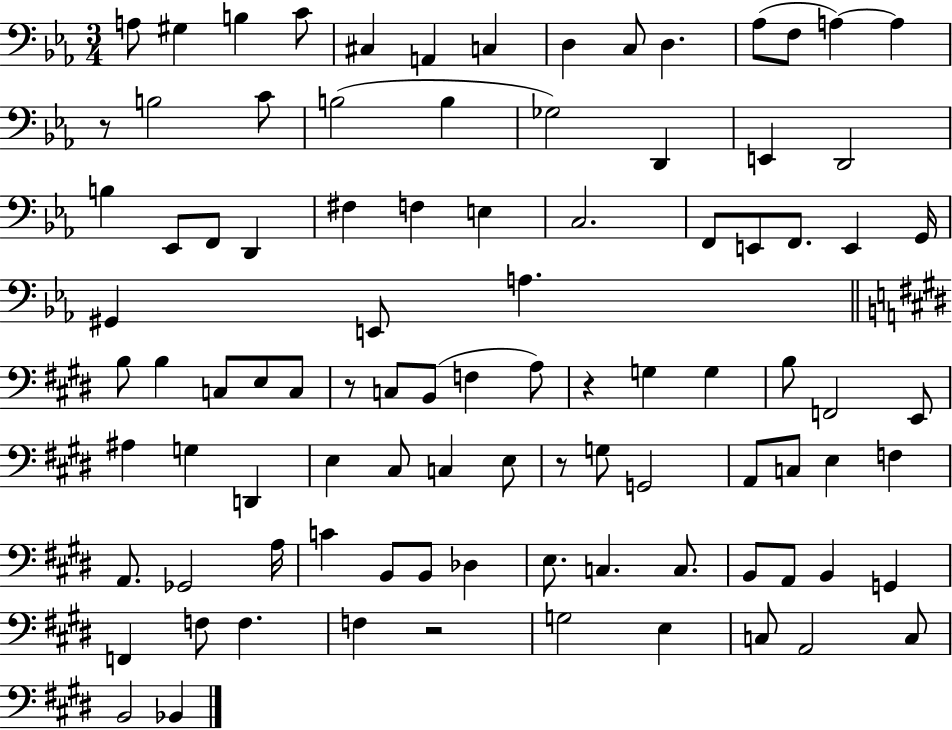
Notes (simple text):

A3/e G#3/q B3/q C4/e C#3/q A2/q C3/q D3/q C3/e D3/q. Ab3/e F3/e A3/q A3/q R/e B3/h C4/e B3/h B3/q Gb3/h D2/q E2/q D2/h B3/q Eb2/e F2/e D2/q F#3/q F3/q E3/q C3/h. F2/e E2/e F2/e. E2/q G2/s G#2/q E2/e A3/q. B3/e B3/q C3/e E3/e C3/e R/e C3/e B2/e F3/q A3/e R/q G3/q G3/q B3/e F2/h E2/e A#3/q G3/q D2/q E3/q C#3/e C3/q E3/e R/e G3/e G2/h A2/e C3/e E3/q F3/q A2/e. Gb2/h A3/s C4/q B2/e B2/e Db3/q E3/e. C3/q. C3/e. B2/e A2/e B2/q G2/q F2/q F3/e F3/q. F3/q R/h G3/h E3/q C3/e A2/h C3/e B2/h Bb2/q